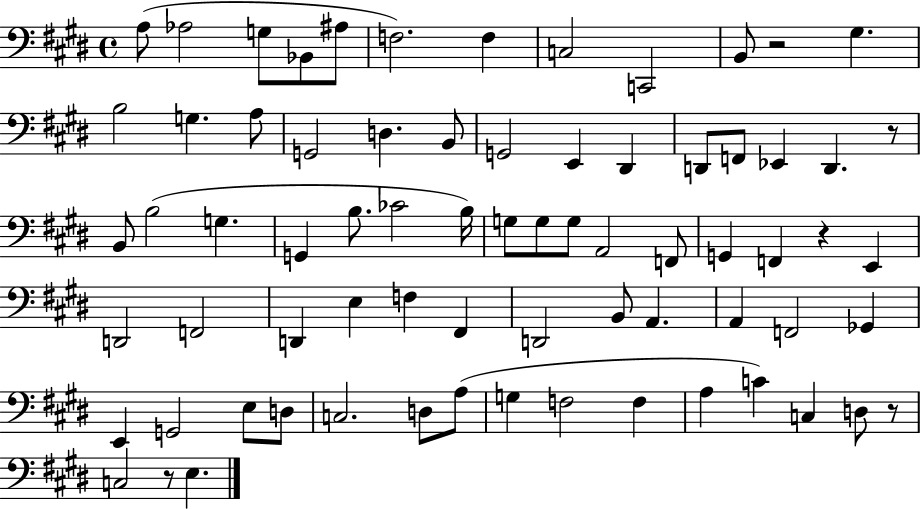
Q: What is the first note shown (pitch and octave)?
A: A3